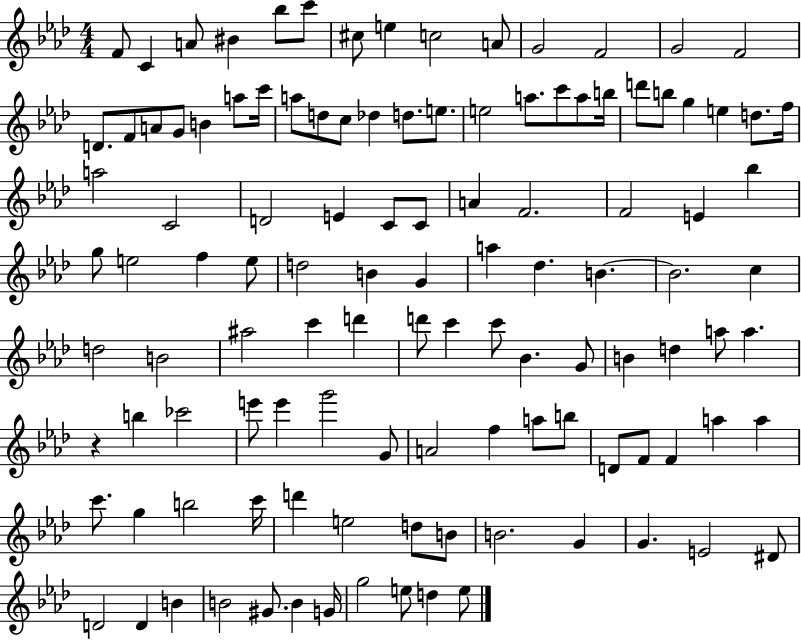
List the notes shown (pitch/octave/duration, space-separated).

F4/e C4/q A4/e B#4/q Bb5/e C6/e C#5/e E5/q C5/h A4/e G4/h F4/h G4/h F4/h D4/e. F4/e A4/e G4/e B4/q A5/e C6/s A5/e D5/e C5/e Db5/q D5/e. E5/e. E5/h A5/e. C6/e A5/e B5/s D6/e B5/e G5/q E5/q D5/e. F5/s A5/h C4/h D4/h E4/q C4/e C4/e A4/q F4/h. F4/h E4/q Bb5/q G5/e E5/h F5/q E5/e D5/h B4/q G4/q A5/q Db5/q. B4/q. B4/h. C5/q D5/h B4/h A#5/h C6/q D6/q D6/e C6/q C6/e Bb4/q. G4/e B4/q D5/q A5/e A5/q. R/q B5/q Cb6/h E6/e E6/q G6/h G4/e A4/h F5/q A5/e B5/e D4/e F4/e F4/q A5/q A5/q C6/e. G5/q B5/h C6/s D6/q E5/h D5/e B4/e B4/h. G4/q G4/q. E4/h D#4/e D4/h D4/q B4/q B4/h G#4/e. B4/q G4/s G5/h E5/e D5/q E5/e